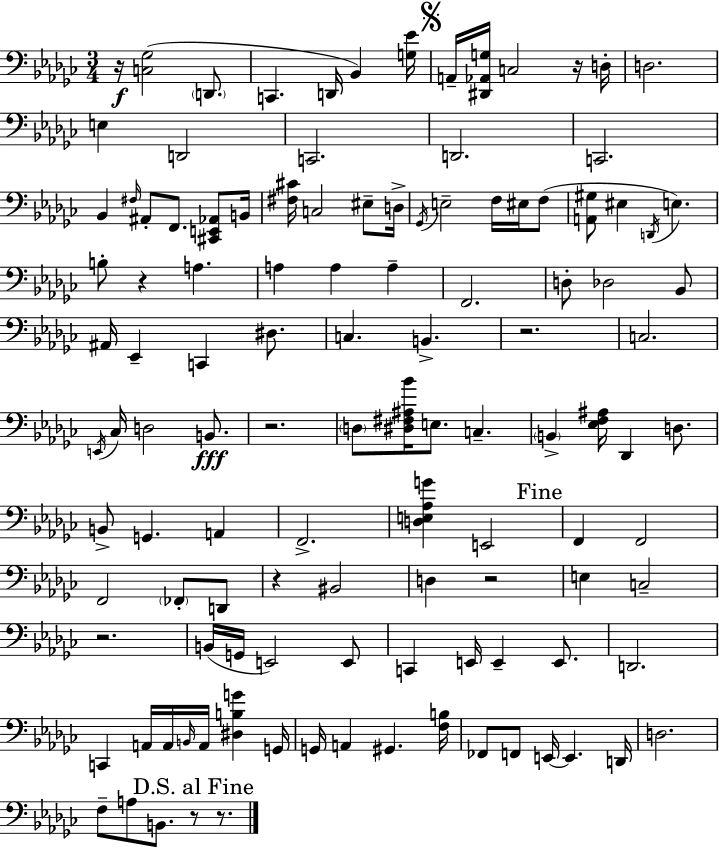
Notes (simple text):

R/s [C3,Gb3]/h D2/e. C2/q. D2/s Bb2/q [G3,Eb4]/s A2/s [D#2,Ab2,G3]/s C3/h R/s D3/s D3/h. E3/q D2/h C2/h. D2/h. C2/h. Bb2/q {F#3/s} A#2/e F2/e. [C#2,E2,Ab2]/e B2/s [F#3,C#4]/s C3/h E#3/e D3/s {Gb2/s} E3/h F3/s E#3/s F3/e [A2,G#3]/e E#3/q {D2/s} E3/q. B3/e R/q A3/q. A3/q A3/q A3/q F2/h. D3/e Db3/h Bb2/e A#2/s Eb2/q C2/q D#3/e. C3/q. B2/q. R/h. C3/h. {E2/s} Cb3/s D3/h B2/e. R/h. D3/e [D#3,F#3,A#3,Bb4]/s E3/e. C3/q. B2/q [Eb3,F3,A#3]/s Db2/q D3/e. B2/e G2/q. A2/q F2/h. [D3,E3,Ab3,G4]/q E2/h F2/q F2/h F2/h Fb2/e D2/e R/q B#2/h D3/q R/h E3/q C3/h R/h. B2/s G2/s E2/h E2/e C2/q E2/s E2/q E2/e. D2/h. C2/q A2/s A2/s {B2/s} A2/s [D#3,B3,G4]/q G2/s G2/s A2/q G#2/q. [F3,B3]/s Fb2/e F2/e E2/s E2/q. D2/s D3/h. F3/e A3/e B2/e. R/e R/e.